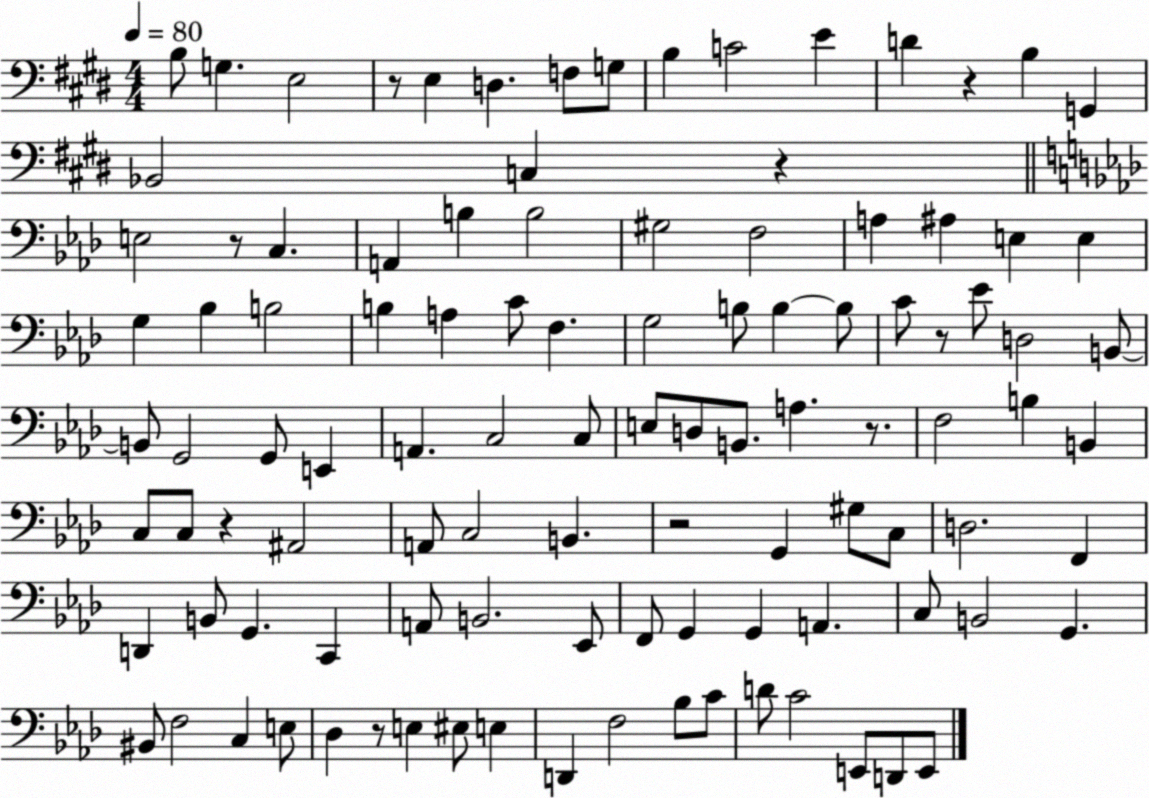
X:1
T:
M:4/4
L:1/8
Q:1/4=80
K:E clef=bass
B, =G,3 E,4 | z E,2 =D,3 =F, =G, | B,2 =C4 E2 | =D2 z2 B,2 =G,,2 |
_B,,4 =C,2 z2 ||
K:Ab clef=bass
=E,4 z C,3 | =A,,2 =B,2 =B,4 | ^G,4 F,4 | =A,2 ^A,2 =E,2 =E,2 |
G,2 B,2 =B,4 | =B,2 =A,2 C F,3 | G,4 =B, =B,2- =B, | C z E =D,4 =B,,- |
=B,, G,,4 G,, =E,,2 | =A,,3 C,4 C, | =E, =D, =B,,3/2 =A,3 z3/2 | F,4 =B,2 =B,,2 |
C, C, z2 ^A,,4 | =A,, C,4 =B,,3 | z4 G,,2 ^G, C, | =D,6 F,,2 |
=D,,2 =B,, G,,3 C,,2 | =A,, =B,,6 E,, | F,, G,,2 G,,2 =A,,3 | C, =B,,4 G,,3 |
^B,, F,4 C,2 =E, | D,2 z =E,2 ^E, =E,2 | =D,,2 F,4 B, C | =D C4 =E,, =D,, =E,, |]